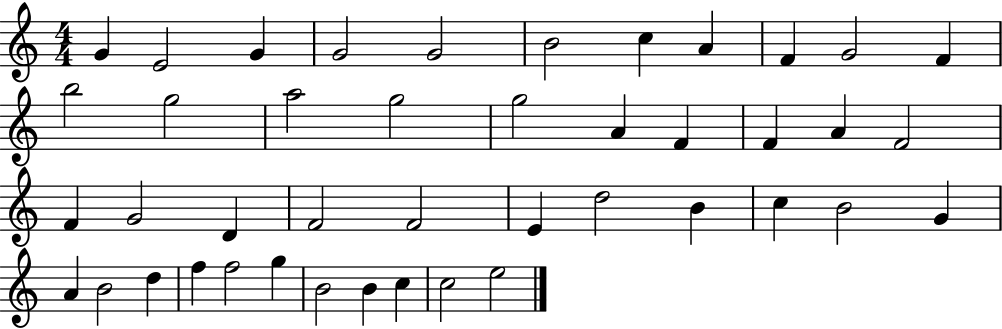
X:1
T:
M:4/4
L:1/8
K:C
G2 E4 G2 | G4 G4 | B4 c2 A2 | F2 G4 F2 |
b4 g4 | a4 g4 | g4 A2 F2 | F2 A2 F4 |
F2 G4 D2 | F4 F4 | E2 d4 B2 | c2 B4 G2 |
A2 B4 d2 | f2 f4 g2 | B4 B2 c2 | c4 e4 |]